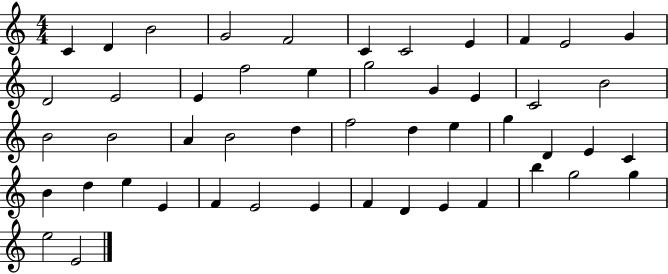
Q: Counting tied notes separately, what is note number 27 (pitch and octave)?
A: F5